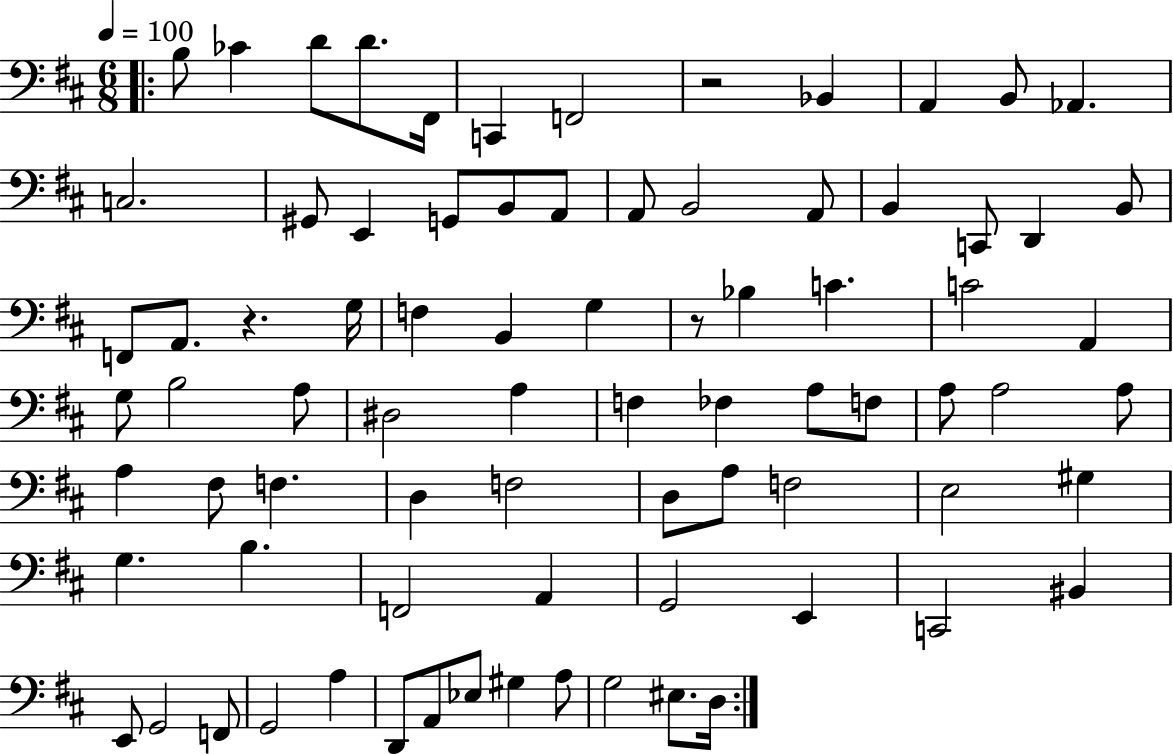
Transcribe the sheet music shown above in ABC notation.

X:1
T:
M:6/8
L:1/8
Q:1/4=100
K:D clef=bass
|: B, _C2 D D3/2 F,,/2 | =C,,2 =F,,4 | z4 _B,,2 | A,,2 B,, _A,,3 |
=C,6 | ^G,, E,,2 =G,, B,, A,, | A,, B,,4 A,, | B,,2 =C,, D,,2 B,, |
=F,, A,,3/2 z3 G,/2 | =F,2 B,,2 G,2 | z _B,2 =C3 | =C4 A,,2 |
G, B,4 A, | ^D,4 A,2 | =F,2 _F,2 A, =F, | A, A,4 A, |
A,2 F, =F,3 | D,2 =F,4 | D, A, =F,4 | E,4 ^G,2 |
G,3 B,3 | =F,,4 A,,2 | G,,4 E,,2 | =C,,4 ^B,,2 |
E,, G,,4 =F,, | G,,4 A,2 | D,, A,, _E, ^G,2 A, | G,4 ^E,3/2 D,/2 :|